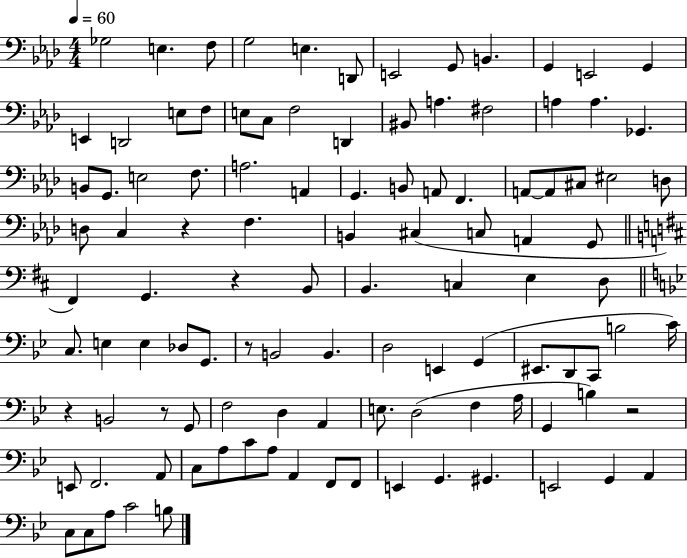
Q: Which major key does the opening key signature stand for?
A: Ab major